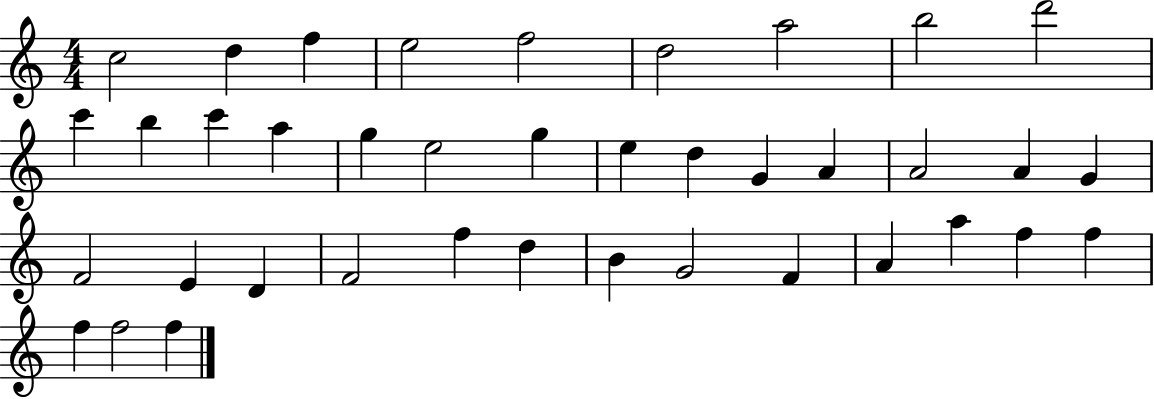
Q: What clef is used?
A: treble